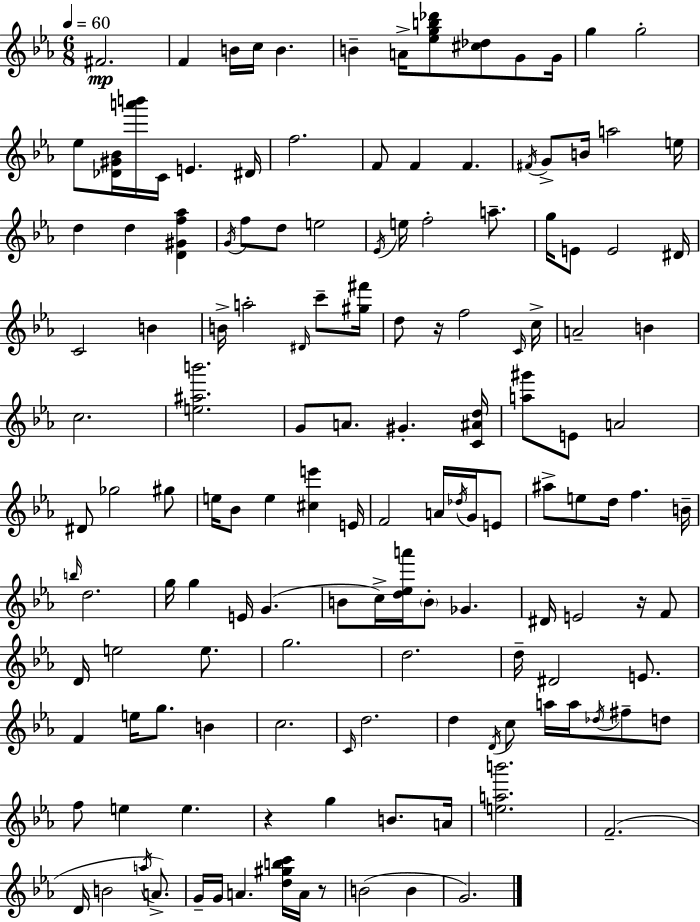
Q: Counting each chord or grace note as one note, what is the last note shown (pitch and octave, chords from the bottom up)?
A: G4